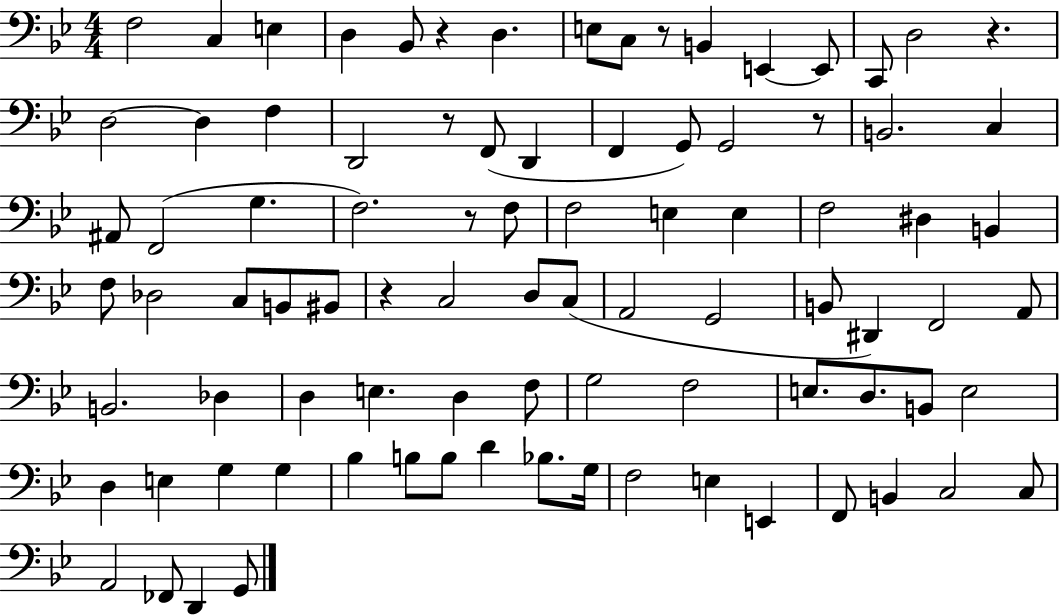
F3/h C3/q E3/q D3/q Bb2/e R/q D3/q. E3/e C3/e R/e B2/q E2/q E2/e C2/e D3/h R/q. D3/h D3/q F3/q D2/h R/e F2/e D2/q F2/q G2/e G2/h R/e B2/h. C3/q A#2/e F2/h G3/q. F3/h. R/e F3/e F3/h E3/q E3/q F3/h D#3/q B2/q F3/e Db3/h C3/e B2/e B#2/e R/q C3/h D3/e C3/e A2/h G2/h B2/e D#2/q F2/h A2/e B2/h. Db3/q D3/q E3/q. D3/q F3/e G3/h F3/h E3/e. D3/e. B2/e E3/h D3/q E3/q G3/q G3/q Bb3/q B3/e B3/e D4/q Bb3/e. G3/s F3/h E3/q E2/q F2/e B2/q C3/h C3/e A2/h Fb2/e D2/q G2/e